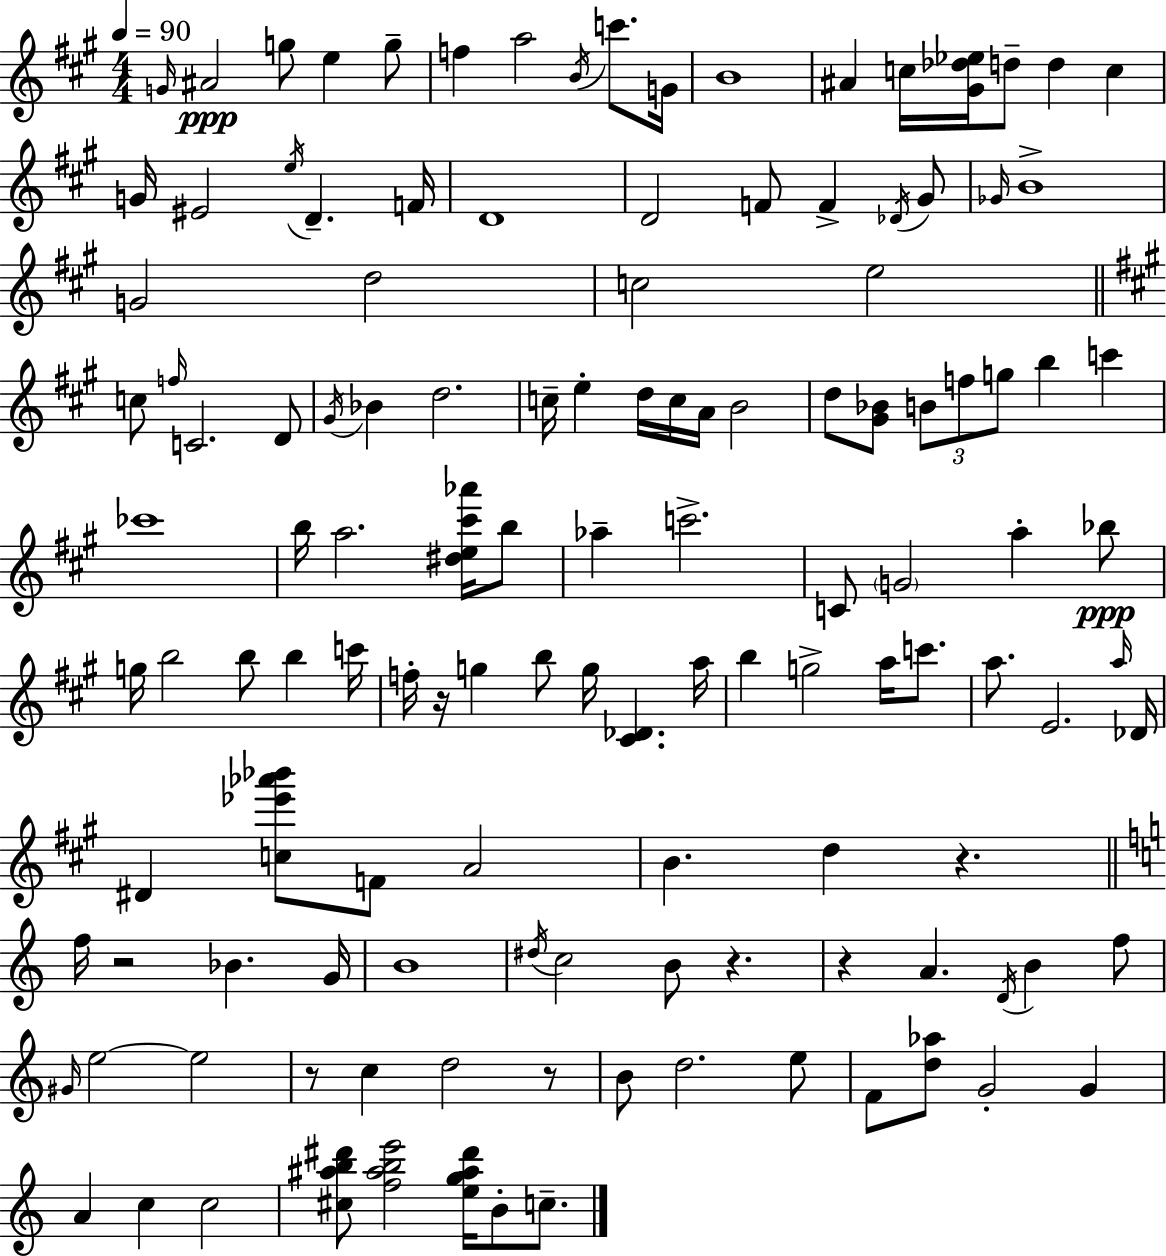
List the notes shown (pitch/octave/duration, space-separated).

{G4/s} A#4/h G5/e E5/q G5/e F5/q A5/h {B4/s} C6/e. G4/s B4/w A#4/q C5/s [G#4,Db5,Eb5]/s D5/e D5/q C5/q G4/s E#4/h {E5/s} D4/q. F4/s D4/w D4/h F4/e F4/q {Db4/s} G#4/e {Gb4/s} B4/w G4/h D5/h C5/h E5/h C5/e {F5/s} C4/h. D4/e {G#4/s} Bb4/q D5/h. C5/s E5/q D5/s C5/s A4/s B4/h D5/e [G#4,Bb4]/e 3(B4/e F5/e G5/e) B5/q C6/q Cb6/w B5/s A5/h. [D#5,E5,C#6,Ab6]/s B5/e Ab5/q C6/h. C4/e G4/h A5/q Bb5/e G5/s B5/h B5/e B5/q C6/s F5/s R/s G5/q B5/e G5/s [C#4,Db4]/q. A5/s B5/q G5/h A5/s C6/e. A5/e. E4/h. {A5/s} Db4/s D#4/q [C5,Eb6,Ab6,Bb6]/e F4/e A4/h B4/q. D5/q R/q. F5/s R/h Bb4/q. G4/s B4/w {D#5/s} C5/h B4/e R/q. R/q A4/q. {D4/s} B4/q F5/e {G#4/s} E5/h E5/h R/e C5/q D5/h R/e B4/e D5/h. E5/e F4/e [D5,Ab5]/e G4/h G4/q A4/q C5/q C5/h [C#5,A#5,B5,D#6]/e [F5,A#5,B5,E6]/h [E5,G5,A#5,D#6]/s B4/e C5/e.